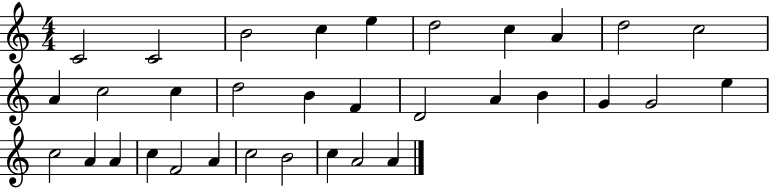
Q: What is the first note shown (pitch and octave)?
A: C4